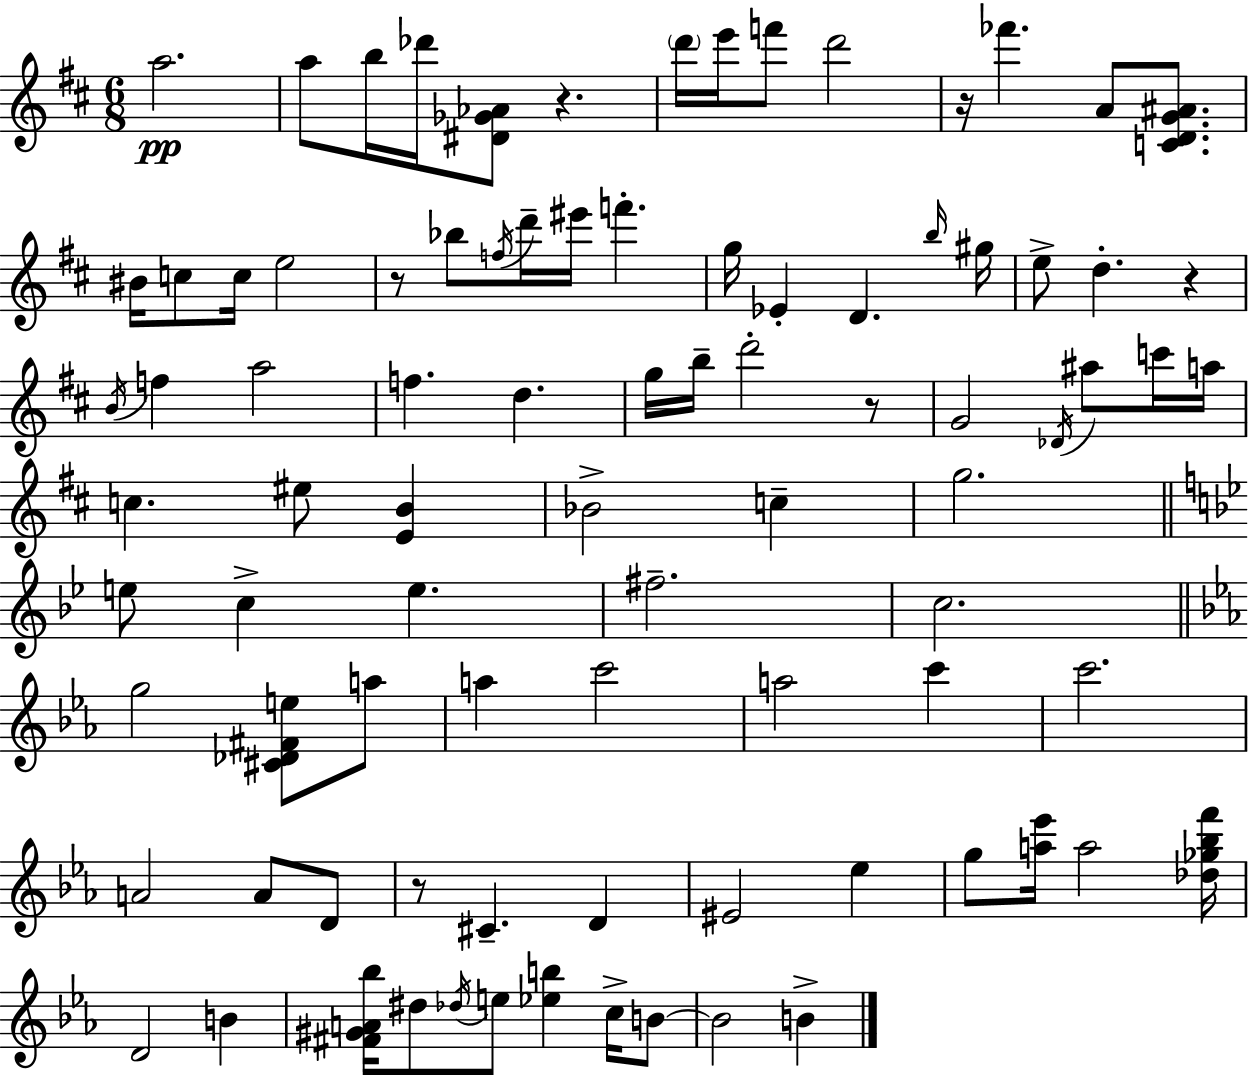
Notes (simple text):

A5/h. A5/e B5/s Db6/s [D#4,Gb4,Ab4]/e R/q. D6/s E6/s F6/e D6/h R/s Fb6/q. A4/e [C4,D4,G4,A#4]/e. B#4/s C5/e C5/s E5/h R/e Bb5/e {F5/s} D6/s E#6/s F6/q. G5/s Eb4/q D4/q. {B5/s} G#5/s E5/e D5/q. R/q {B4/s} F5/q A5/h F5/q. D5/q. G5/s B5/s D6/h R/e G4/h {Db4/s} A#5/e C6/s A5/s C5/q. E#5/e [E4,B4]/q Bb4/h C5/q G5/h. E5/e C5/q E5/q. F#5/h. C5/h. G5/h [C#4,Db4,F#4,E5]/e A5/e A5/q C6/h A5/h C6/q C6/h. A4/h A4/e D4/e R/e C#4/q. D4/q E#4/h Eb5/q G5/e [A5,Eb6]/s A5/h [Db5,Gb5,Bb5,F6]/s D4/h B4/q [F#4,G#4,A4,Bb5]/s D#5/e {Db5/s} E5/e [Eb5,B5]/q C5/s B4/e B4/h B4/q